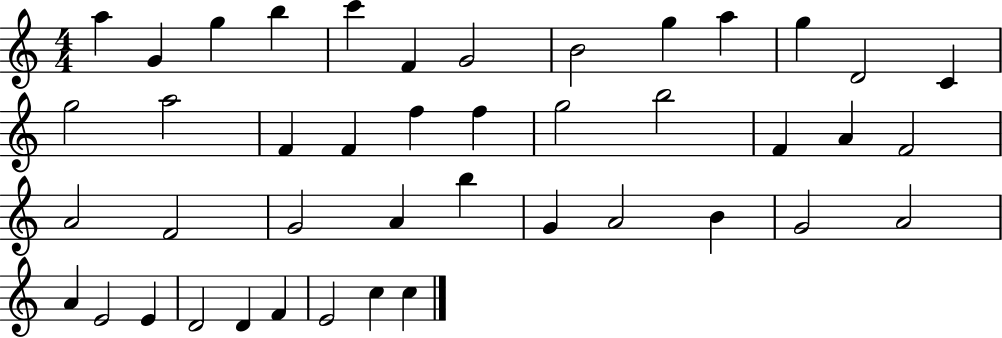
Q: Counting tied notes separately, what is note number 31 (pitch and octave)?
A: A4